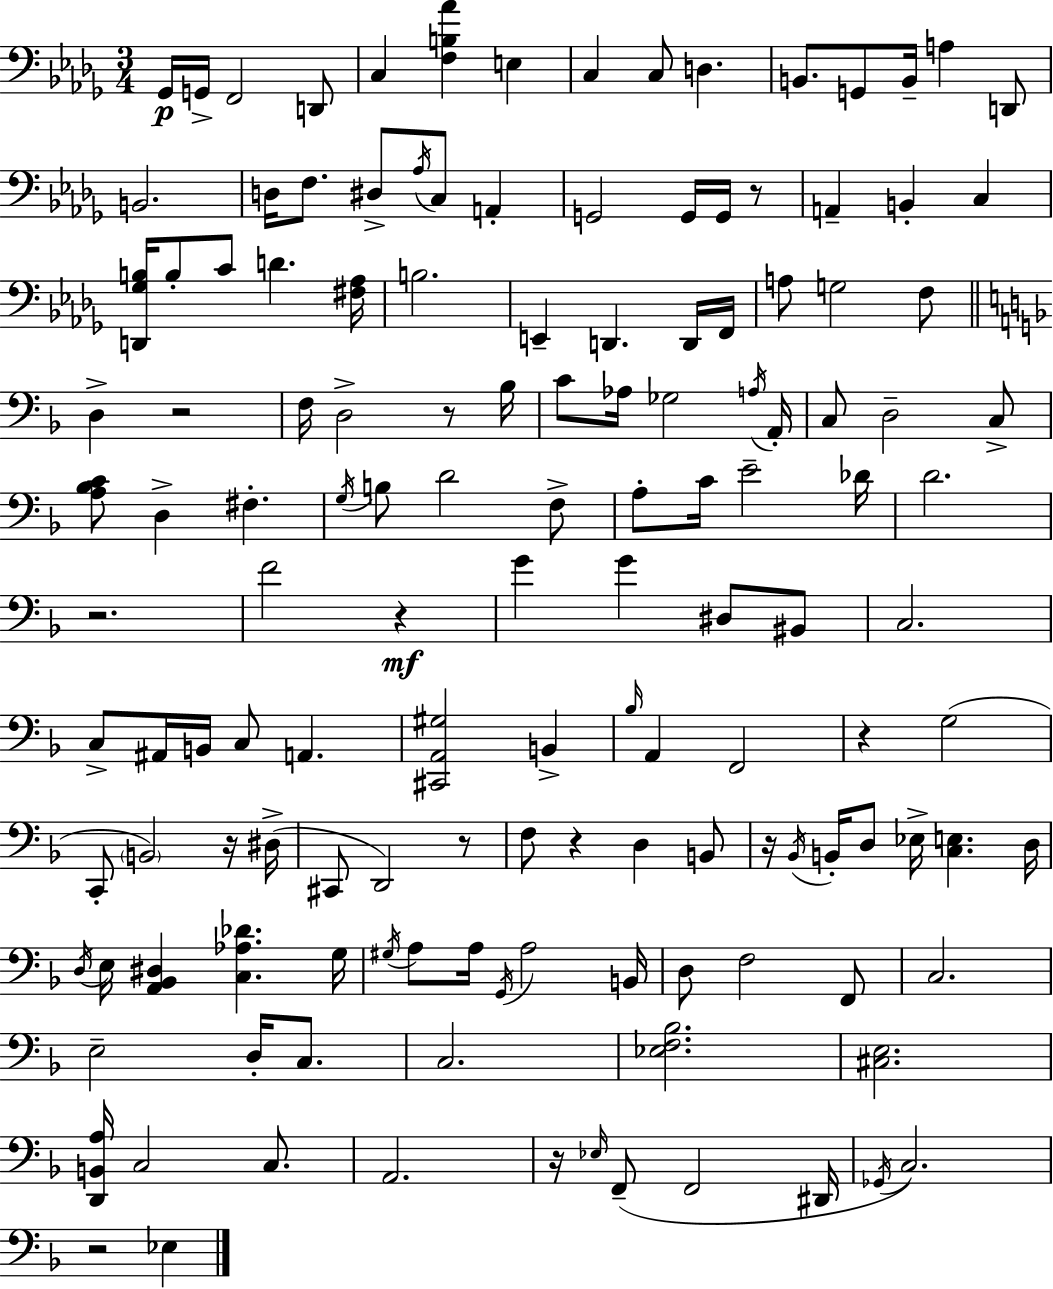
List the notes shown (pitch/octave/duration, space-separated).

Gb2/s G2/s F2/h D2/e C3/q [F3,B3,Ab4]/q E3/q C3/q C3/e D3/q. B2/e. G2/e B2/s A3/q D2/e B2/h. D3/s F3/e. D#3/e {Ab3/s} C3/e A2/q G2/h G2/s G2/s R/e A2/q B2/q C3/q [D2,Gb3,B3]/s B3/e C4/e D4/q. [F#3,Ab3]/s B3/h. E2/q D2/q. D2/s F2/s A3/e G3/h F3/e D3/q R/h F3/s D3/h R/e Bb3/s C4/e Ab3/s Gb3/h {A3/s} A2/s C3/e D3/h C3/e [A3,Bb3,C4]/e D3/q F#3/q. {G3/s} B3/e D4/h F3/e A3/e C4/s E4/h Db4/s D4/h. R/h. F4/h R/q G4/q G4/q D#3/e B#2/e C3/h. C3/e A#2/s B2/s C3/e A2/q. [C#2,A2,G#3]/h B2/q {Bb3/s} A2/q F2/h R/q G3/h C2/e B2/h R/s D#3/s C#2/e D2/h R/e F3/e R/q D3/q B2/e R/s {Bb2/s} B2/s D3/e Eb3/s [C3,E3]/q. D3/s {D3/s} E3/s [A2,Bb2,D#3]/q [C3,Ab3,Db4]/q. G3/s {G#3/s} A3/e A3/s {G2/s} A3/h B2/s D3/e F3/h F2/e C3/h. E3/h D3/s C3/e. C3/h. [Eb3,F3,Bb3]/h. [C#3,E3]/h. [D2,B2,A3]/s C3/h C3/e. A2/h. R/s {Eb3/s} F2/e F2/h D#2/s {Gb2/s} C3/h. R/h Eb3/q